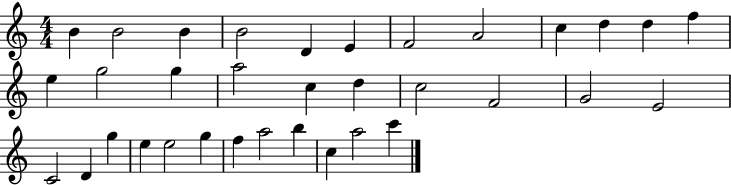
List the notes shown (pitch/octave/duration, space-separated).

B4/q B4/h B4/q B4/h D4/q E4/q F4/h A4/h C5/q D5/q D5/q F5/q E5/q G5/h G5/q A5/h C5/q D5/q C5/h F4/h G4/h E4/h C4/h D4/q G5/q E5/q E5/h G5/q F5/q A5/h B5/q C5/q A5/h C6/q